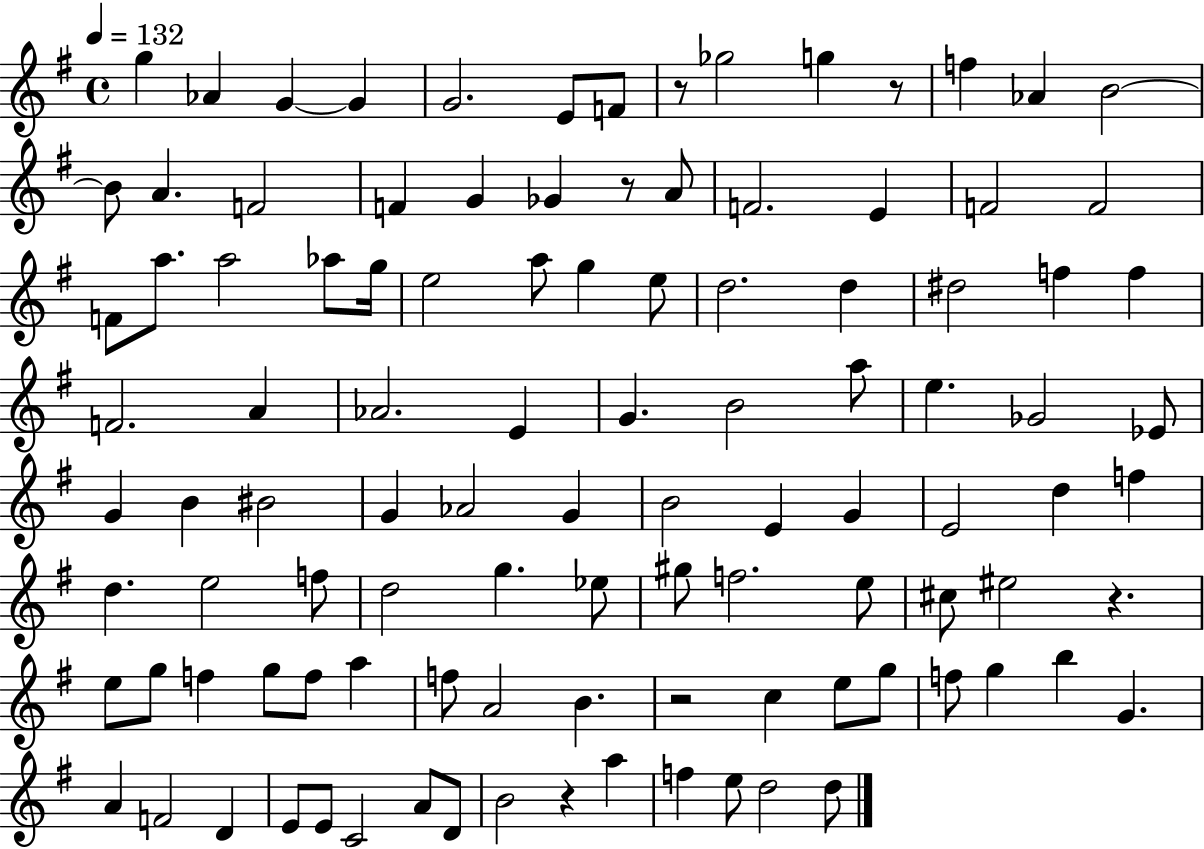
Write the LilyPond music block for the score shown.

{
  \clef treble
  \time 4/4
  \defaultTimeSignature
  \key g \major
  \tempo 4 = 132
  g''4 aes'4 g'4~ g'4 | g'2. e'8 f'8 | r8 ges''2 g''4 r8 | f''4 aes'4 b'2~ | \break b'8 a'4. f'2 | f'4 g'4 ges'4 r8 a'8 | f'2. e'4 | f'2 f'2 | \break f'8 a''8. a''2 aes''8 g''16 | e''2 a''8 g''4 e''8 | d''2. d''4 | dis''2 f''4 f''4 | \break f'2. a'4 | aes'2. e'4 | g'4. b'2 a''8 | e''4. ges'2 ees'8 | \break g'4 b'4 bis'2 | g'4 aes'2 g'4 | b'2 e'4 g'4 | e'2 d''4 f''4 | \break d''4. e''2 f''8 | d''2 g''4. ees''8 | gis''8 f''2. e''8 | cis''8 eis''2 r4. | \break e''8 g''8 f''4 g''8 f''8 a''4 | f''8 a'2 b'4. | r2 c''4 e''8 g''8 | f''8 g''4 b''4 g'4. | \break a'4 f'2 d'4 | e'8 e'8 c'2 a'8 d'8 | b'2 r4 a''4 | f''4 e''8 d''2 d''8 | \break \bar "|."
}